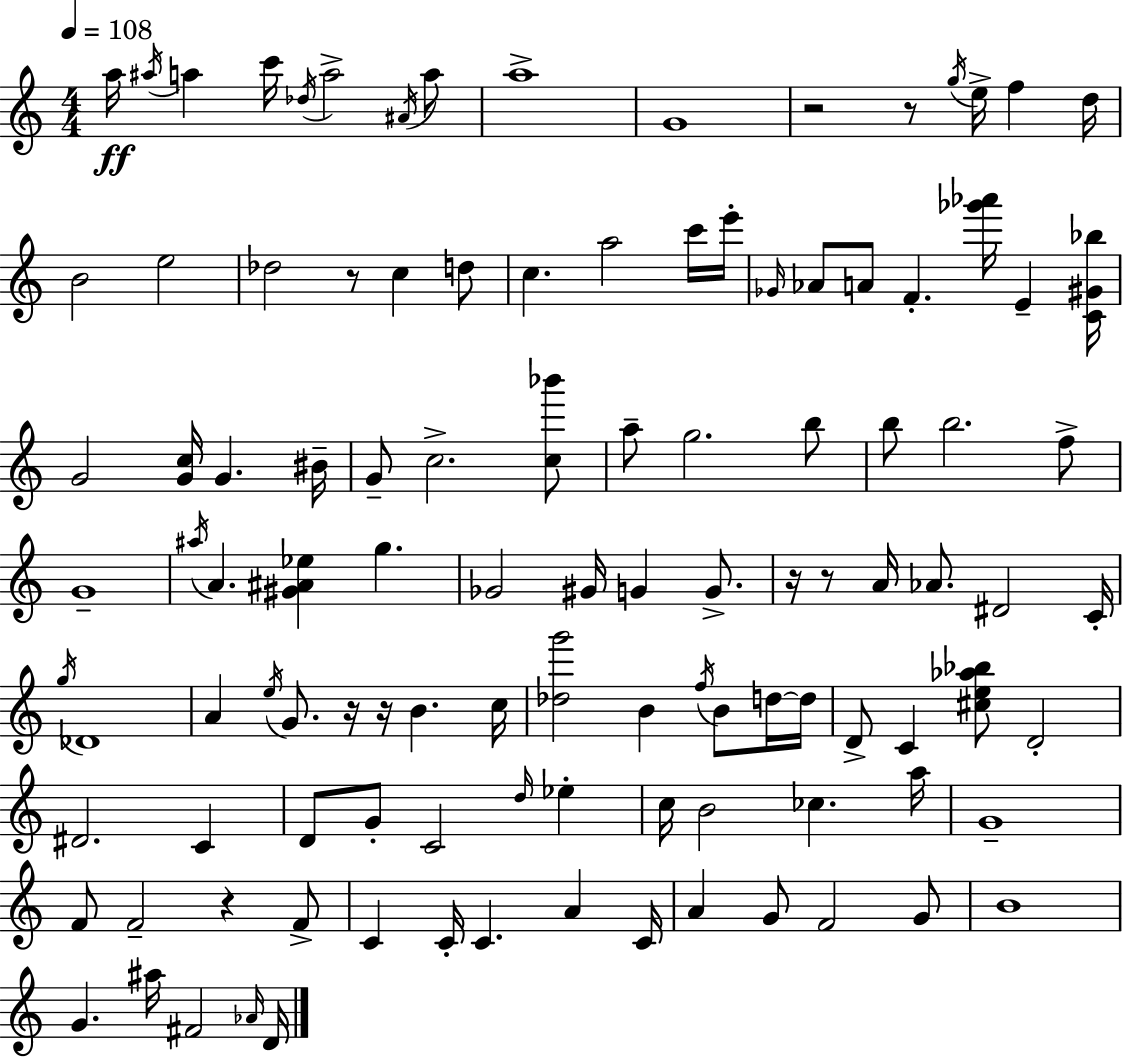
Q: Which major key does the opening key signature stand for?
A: C major